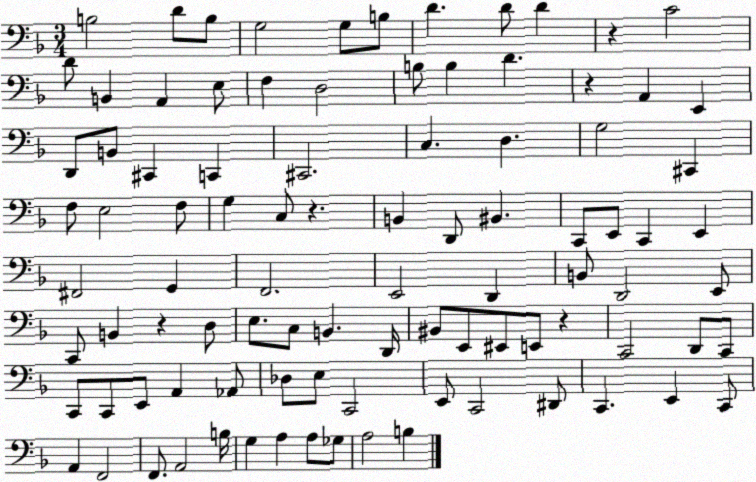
X:1
T:
M:3/4
L:1/8
K:F clef=bass
=B,4 D =B, | G,4 G, =B, | D3 D D2 | z2 C4 |
D =B,,2 A,,2 E, | F,2 D,4 | =B, =B,2 D3 | z2 A,,2 E,,2 |
D,, =B,, ^C,,2 =C,,2 | ^C,,6 | C,3 D,3 | G,4 ^C,,2 |
F, E,4 F, | G,2 C, z3 | =B,,2 D,, ^B,,3 | C,, E,, C,,2 E,,2 |
^F,,4 G,,2 | F,,6 | E,,4 D,,2 | =B,, D,,4 E,, |
C,, =B,,2 z2 D, | E,3/2 C, =B,,3 D,,/2 | ^B,, E,, ^E,, =E,, z2 | C,,4 D,, C,, |
C,, C,, E,, A,,2 _A,, | _D, E, C,,4 | E,, C,,4 ^D,, | C,,3 E,,2 C,, |
A,,2 F,,4 | F,,3/2 A,,4 =B,/2 | G,2 A,2 A, _G, | A,4 =B,2 |]